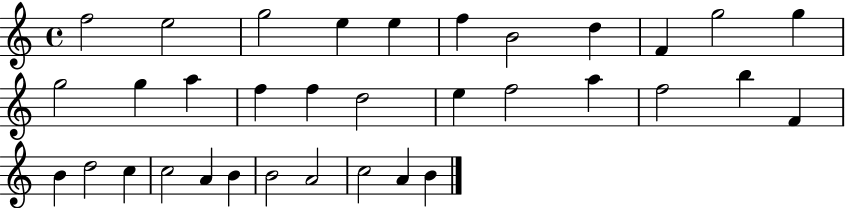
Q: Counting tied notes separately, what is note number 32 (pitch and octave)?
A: C5